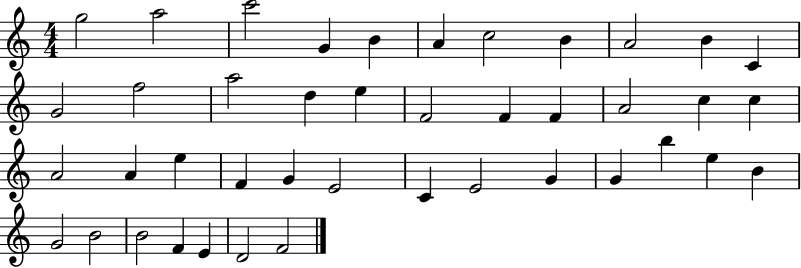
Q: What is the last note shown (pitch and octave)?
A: F4